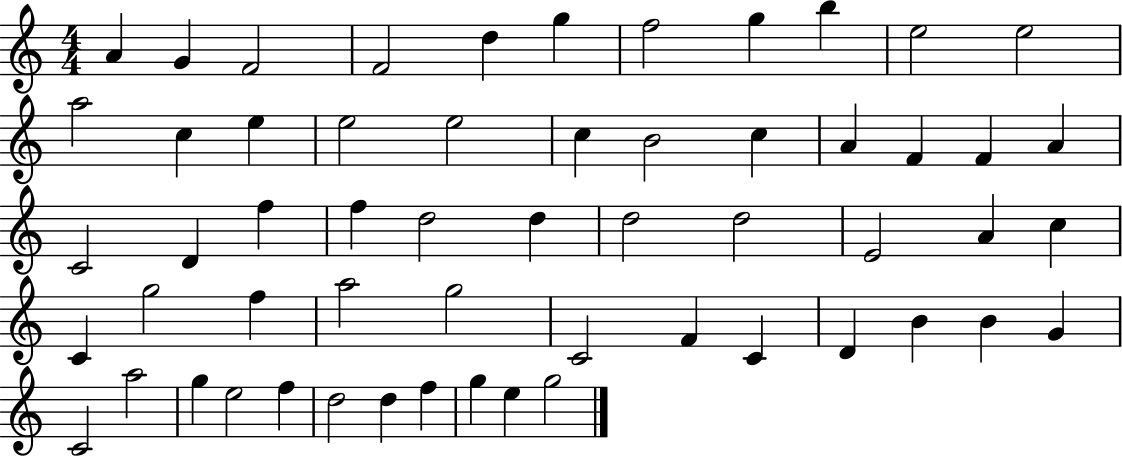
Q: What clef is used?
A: treble